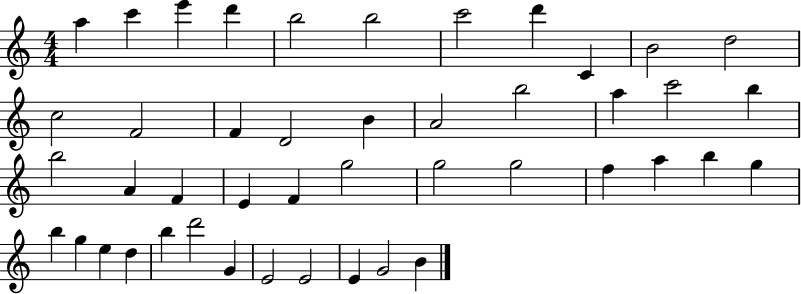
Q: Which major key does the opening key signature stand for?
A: C major